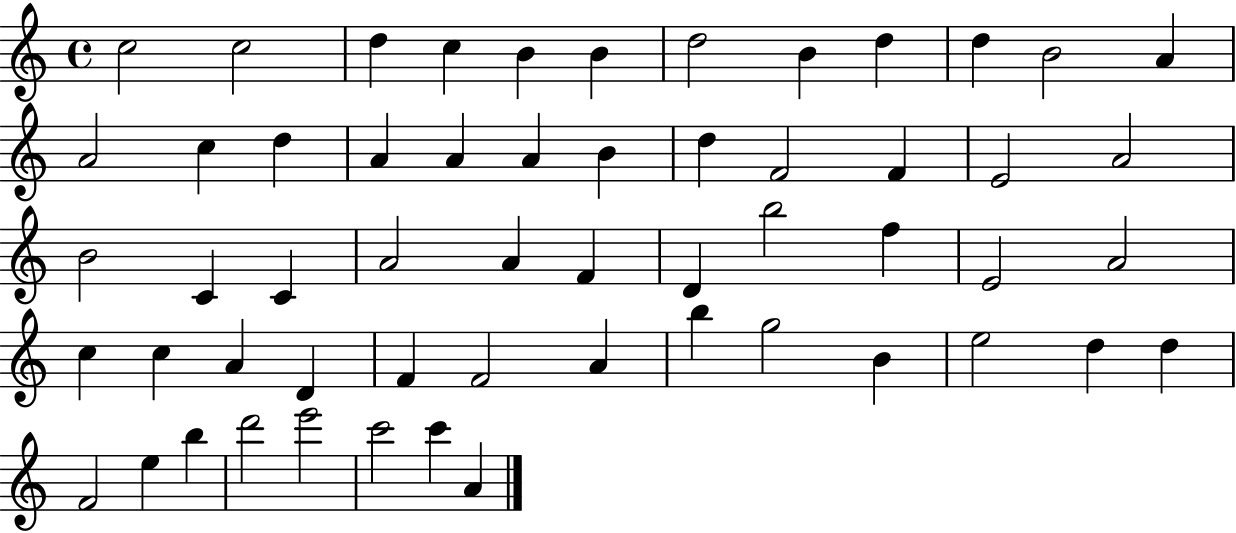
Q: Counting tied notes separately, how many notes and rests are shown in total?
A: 56